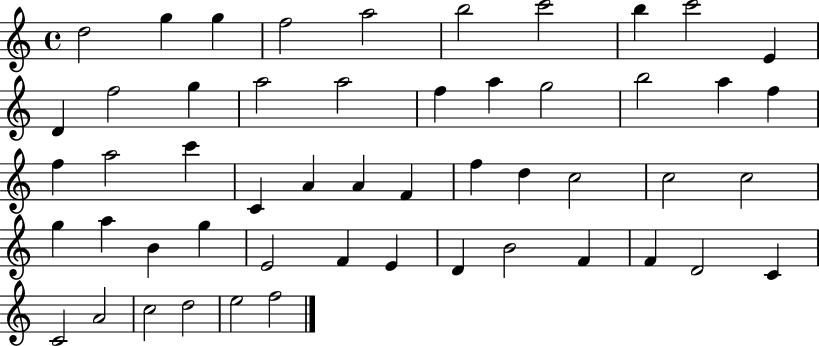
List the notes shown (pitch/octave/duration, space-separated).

D5/h G5/q G5/q F5/h A5/h B5/h C6/h B5/q C6/h E4/q D4/q F5/h G5/q A5/h A5/h F5/q A5/q G5/h B5/h A5/q F5/q F5/q A5/h C6/q C4/q A4/q A4/q F4/q F5/q D5/q C5/h C5/h C5/h G5/q A5/q B4/q G5/q E4/h F4/q E4/q D4/q B4/h F4/q F4/q D4/h C4/q C4/h A4/h C5/h D5/h E5/h F5/h